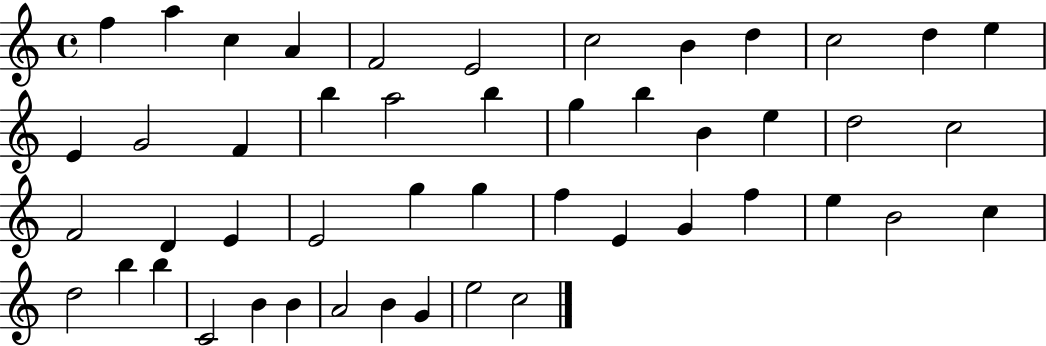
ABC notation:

X:1
T:
M:C
L:1/8
K:C
f2 a2 c2 A2 | F4 E4 | c4 B2 d2 | c4 d2 e2 |
E2 G4 F2 | b2 a4 b2 | g2 b2 B2 e2 | d4 c4 |
F4 D2 E2 | E4 g2 g2 | f2 E2 G2 f2 | e2 B4 c2 |
d4 b2 b2 | C4 B2 B2 | A4 B2 G2 | e4 c4 |]